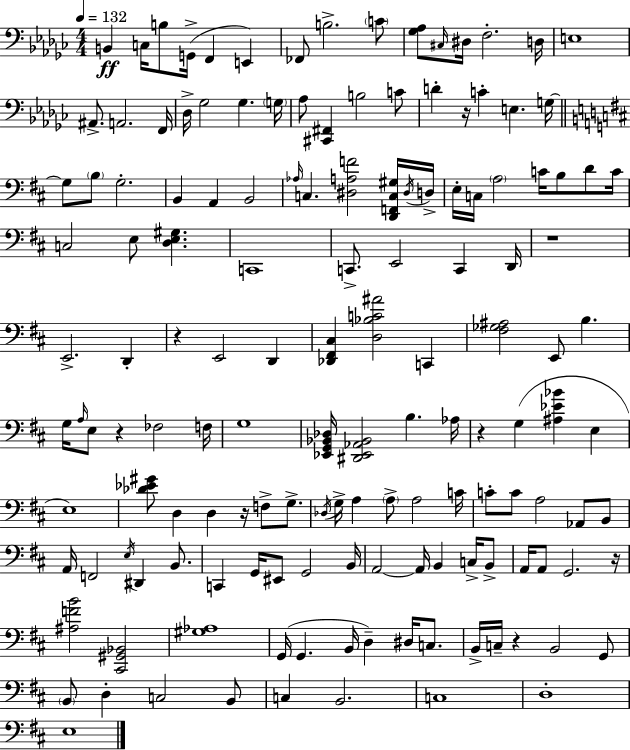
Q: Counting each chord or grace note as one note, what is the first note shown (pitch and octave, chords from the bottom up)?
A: B2